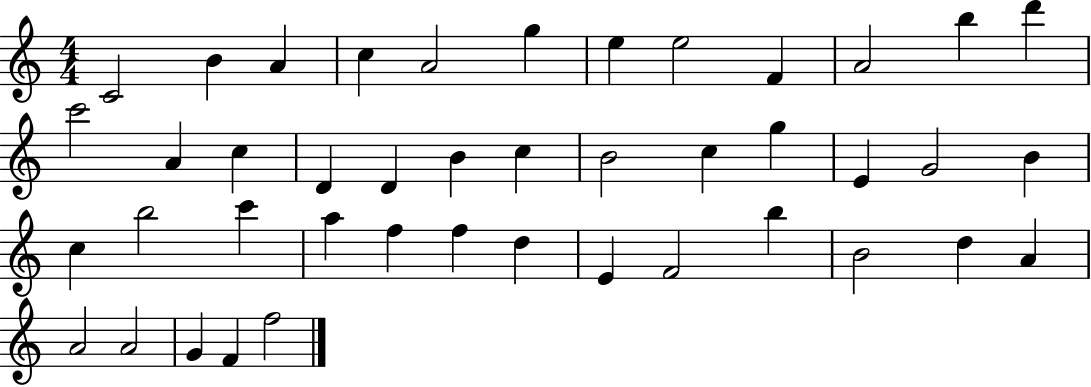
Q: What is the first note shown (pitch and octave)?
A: C4